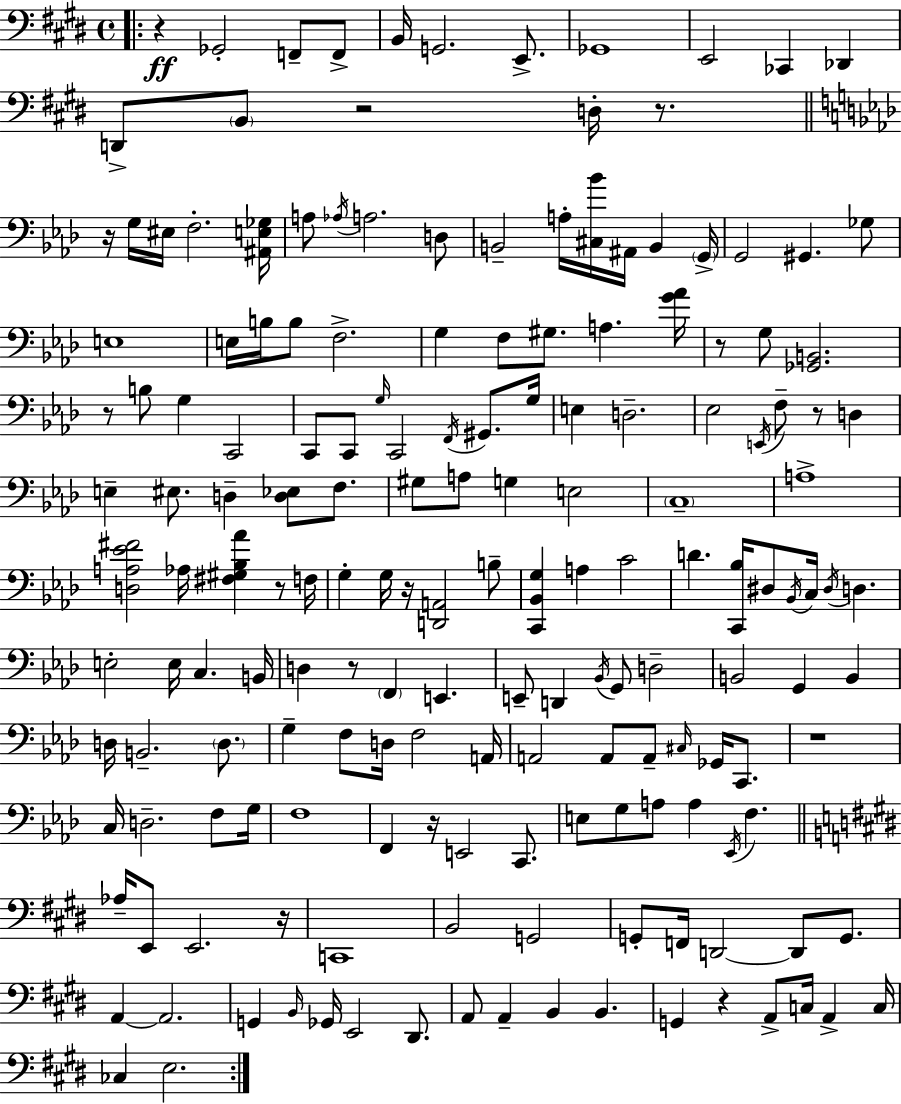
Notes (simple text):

R/q Gb2/h F2/e F2/e B2/s G2/h. E2/e. Gb2/w E2/h Cb2/q Db2/q D2/e B2/e R/h D3/s R/e. R/s G3/s E#3/s F3/h. [A#2,E3,Gb3]/s A3/e {Ab3/s} A3/h. D3/e B2/h A3/s [C#3,Bb4]/s A#2/s B2/q G2/s G2/h G#2/q. Gb3/e E3/w E3/s B3/s B3/e F3/h. G3/q F3/e G#3/e. A3/q. [G4,Ab4]/s R/e G3/e [Gb2,B2]/h. R/e B3/e G3/q C2/h C2/e C2/e {G3/s} C2/h {F2/s} G#2/e. G3/s E3/q D3/h. Eb3/h {E2/s} F3/e R/e D3/q E3/q E#3/e. D3/q [D3,Eb3]/e F3/e. G#3/e A3/e G3/q E3/h C3/w A3/w [D3,A3,Eb4,F#4]/h Ab3/s [F#3,G#3,Bb3,Ab4]/q R/e F3/s G3/q G3/s R/s [D2,A2]/h B3/e [C2,Bb2,G3]/q A3/q C4/h D4/q. [C2,Bb3]/s D#3/e {Bb2/s} C3/s {D#3/s} D3/q. E3/h E3/s C3/q. B2/s D3/q R/e F2/q E2/q. E2/e D2/q {Bb2/s} G2/e D3/h B2/h G2/q B2/q D3/s B2/h. D3/e. G3/q F3/e D3/s F3/h A2/s A2/h A2/e A2/e {C#3/s} Gb2/s C2/e. R/w C3/s D3/h. F3/e G3/s F3/w F2/q R/s E2/h C2/e. E3/e G3/e A3/e A3/q {Eb2/s} F3/q. Ab3/s E2/e E2/h. R/s C2/w B2/h G2/h G2/e F2/s D2/h D2/e G2/e. A2/q A2/h. G2/q {B2/s} Gb2/s E2/h D#2/e. A2/e A2/q B2/q B2/q. G2/q R/q A2/e C3/s A2/q C3/s Cb3/q E3/h.